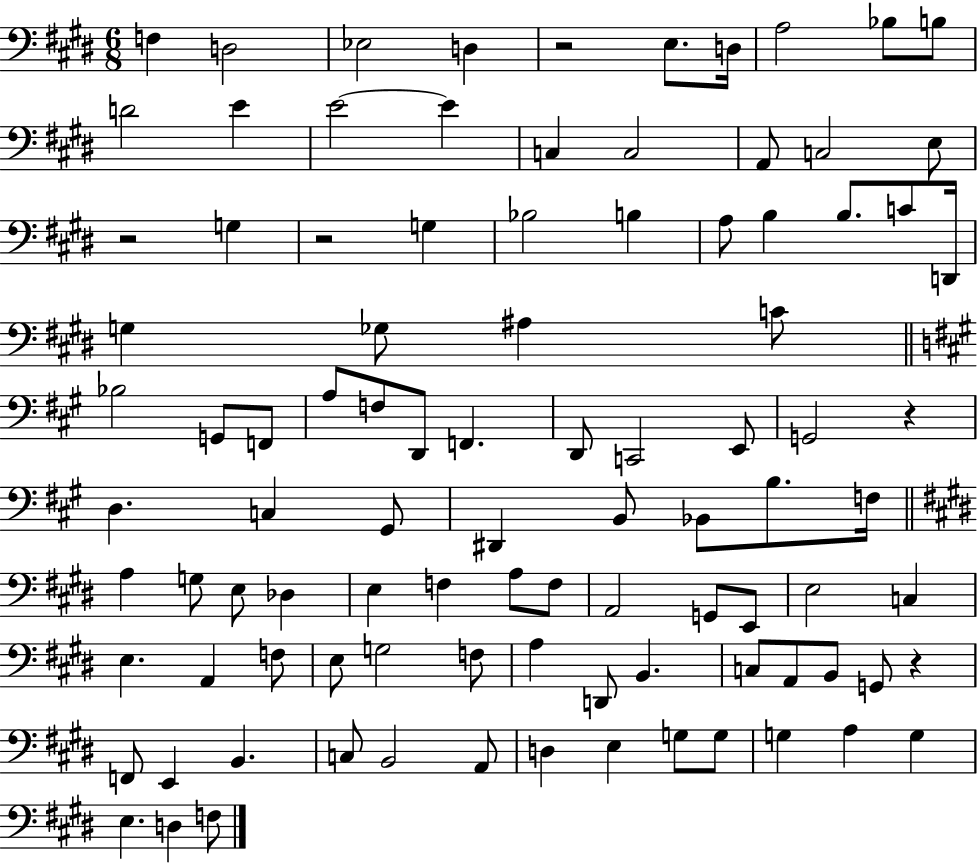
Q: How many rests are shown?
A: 5